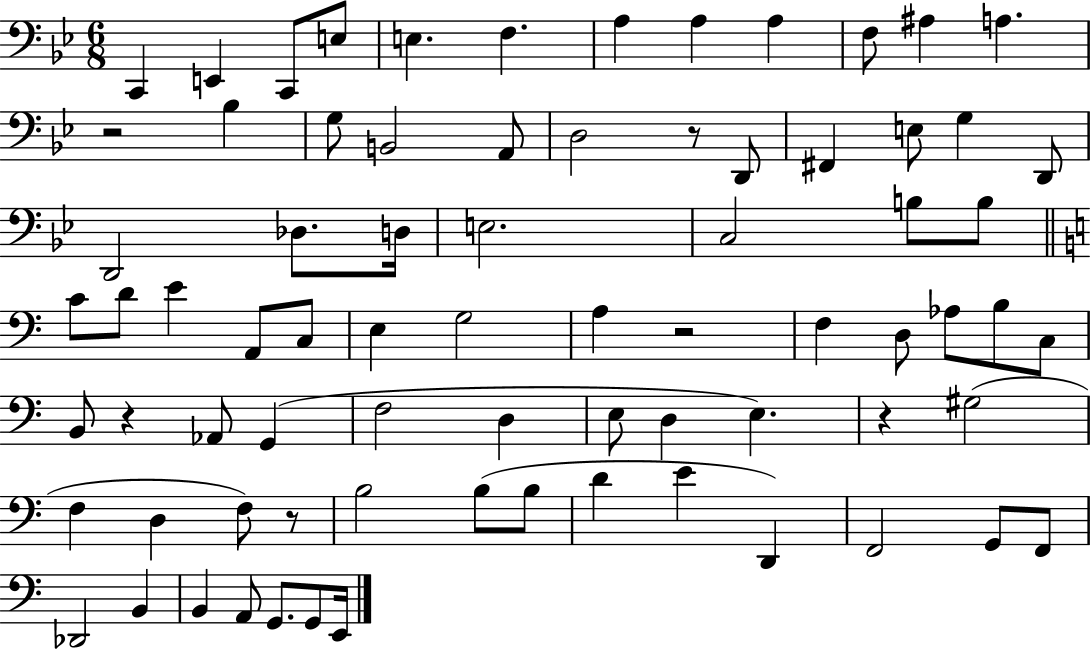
{
  \clef bass
  \numericTimeSignature
  \time 6/8
  \key bes \major
  c,4 e,4 c,8 e8 | e4. f4. | a4 a4 a4 | f8 ais4 a4. | \break r2 bes4 | g8 b,2 a,8 | d2 r8 d,8 | fis,4 e8 g4 d,8 | \break d,2 des8. d16 | e2. | c2 b8 b8 | \bar "||" \break \key c \major c'8 d'8 e'4 a,8 c8 | e4 g2 | a4 r2 | f4 d8 aes8 b8 c8 | \break b,8 r4 aes,8 g,4( | f2 d4 | e8 d4 e4.) | r4 gis2( | \break f4 d4 f8) r8 | b2 b8( b8 | d'4 e'4 d,4) | f,2 g,8 f,8 | \break des,2 b,4 | b,4 a,8 g,8. g,8 e,16 | \bar "|."
}